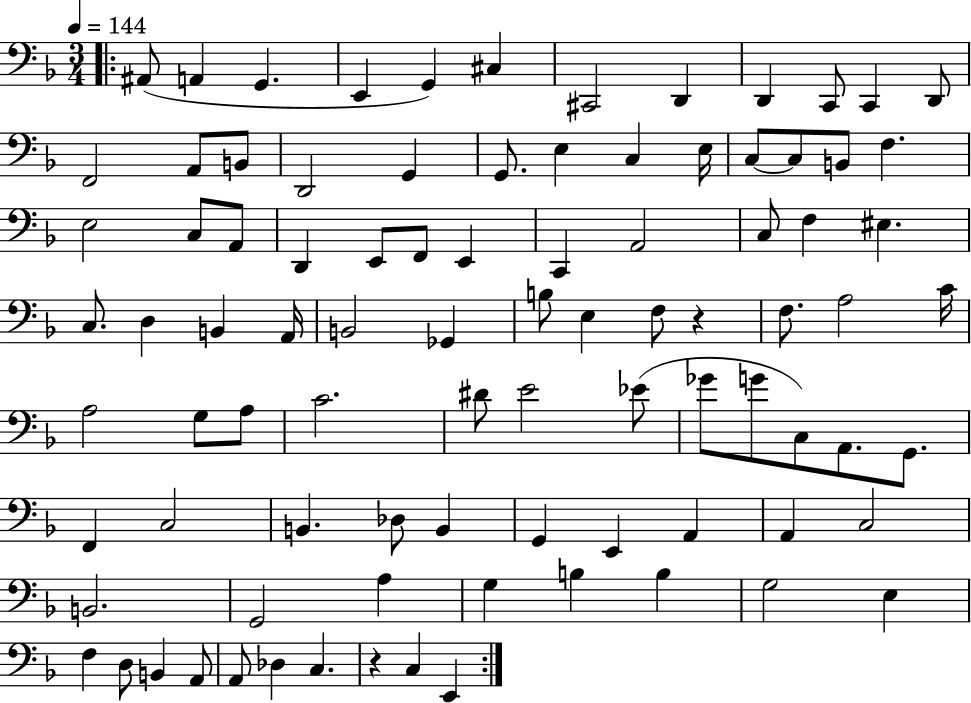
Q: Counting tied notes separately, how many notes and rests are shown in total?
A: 90